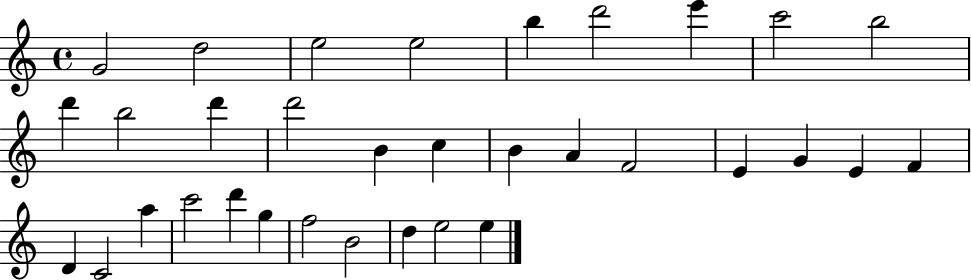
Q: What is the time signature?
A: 4/4